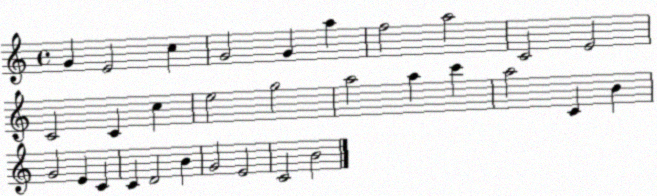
X:1
T:
M:C
L:1/8
K:C
G2 E4 c2 | G4 G2 a2 | f4 a4 | C4 E4 |
C4 C2 c2 | e4 g4 | a4 a2 c'2 | a4 C2 B2 |
G4 E2 C2 | C2 D4 B2 | G4 E4 | C4 B4 |]